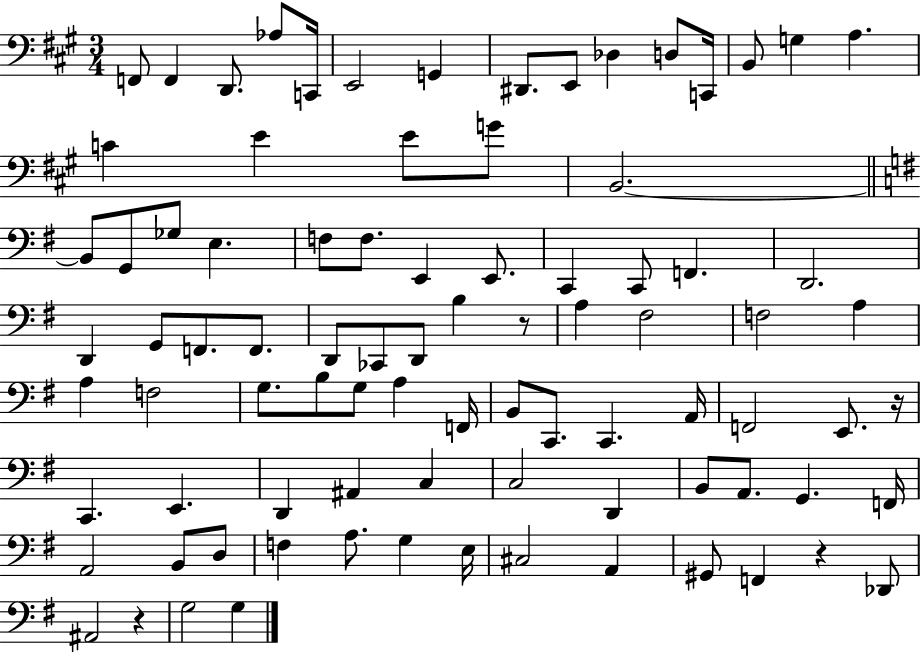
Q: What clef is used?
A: bass